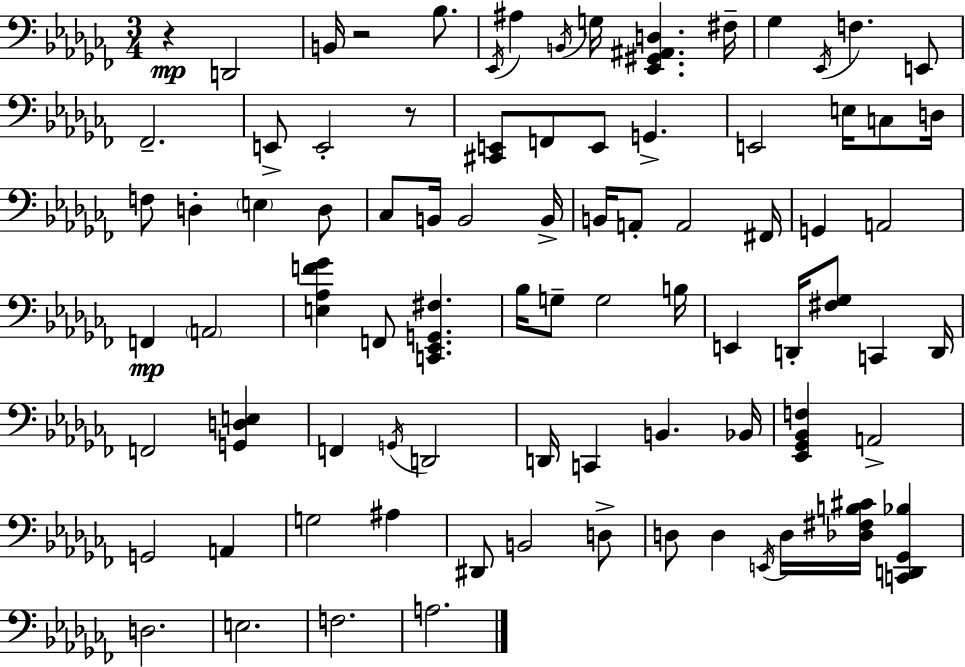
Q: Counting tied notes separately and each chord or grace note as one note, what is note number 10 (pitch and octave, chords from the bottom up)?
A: Gb3